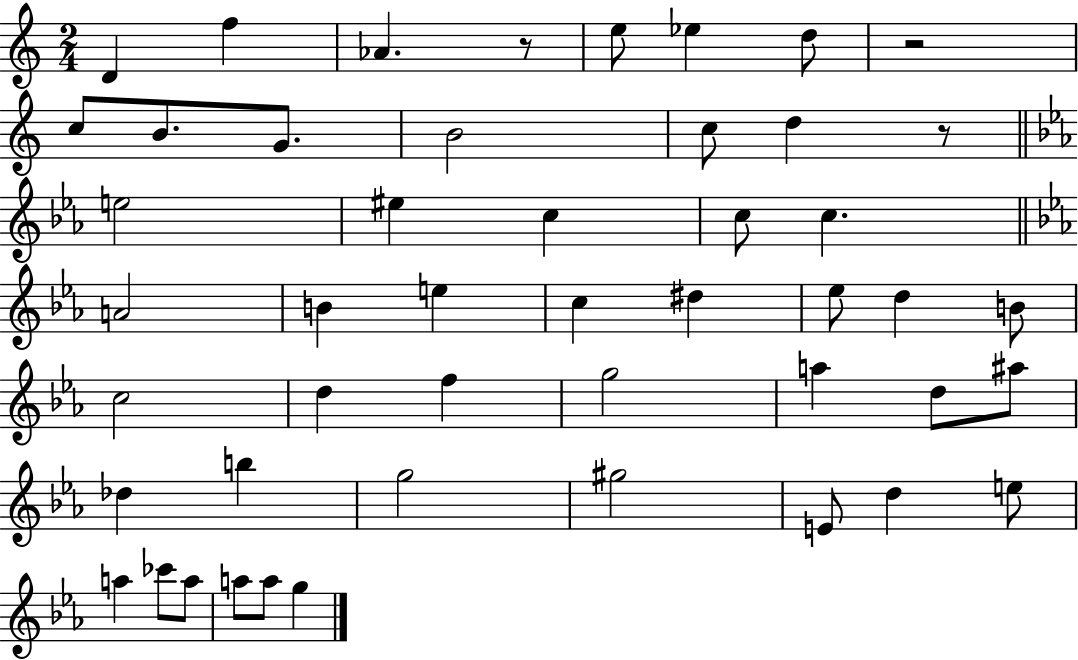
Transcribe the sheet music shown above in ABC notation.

X:1
T:
M:2/4
L:1/8
K:C
D2 f2 | _A3 z | e _e2 d | z4 |
c B3/2 G3/2 | B4 | c d2 z ||
K:Eb
=e4 | ^e2 c2 | c c3 ||
K:Cm
=A4 | =B2 =e2 | c2 ^d2 | e d2 =B |
c4 | d2 f2 | g4 | =a2 d ^a |
_d2 =b2 | g4 | ^g4 | =E d2 =e |
=a2 _c' =a | =a =a g2 |]